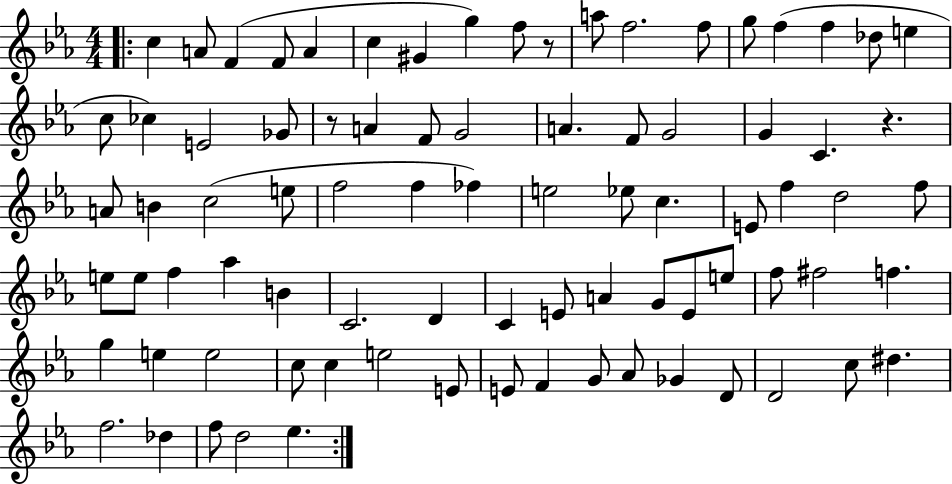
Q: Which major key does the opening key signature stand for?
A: Eb major